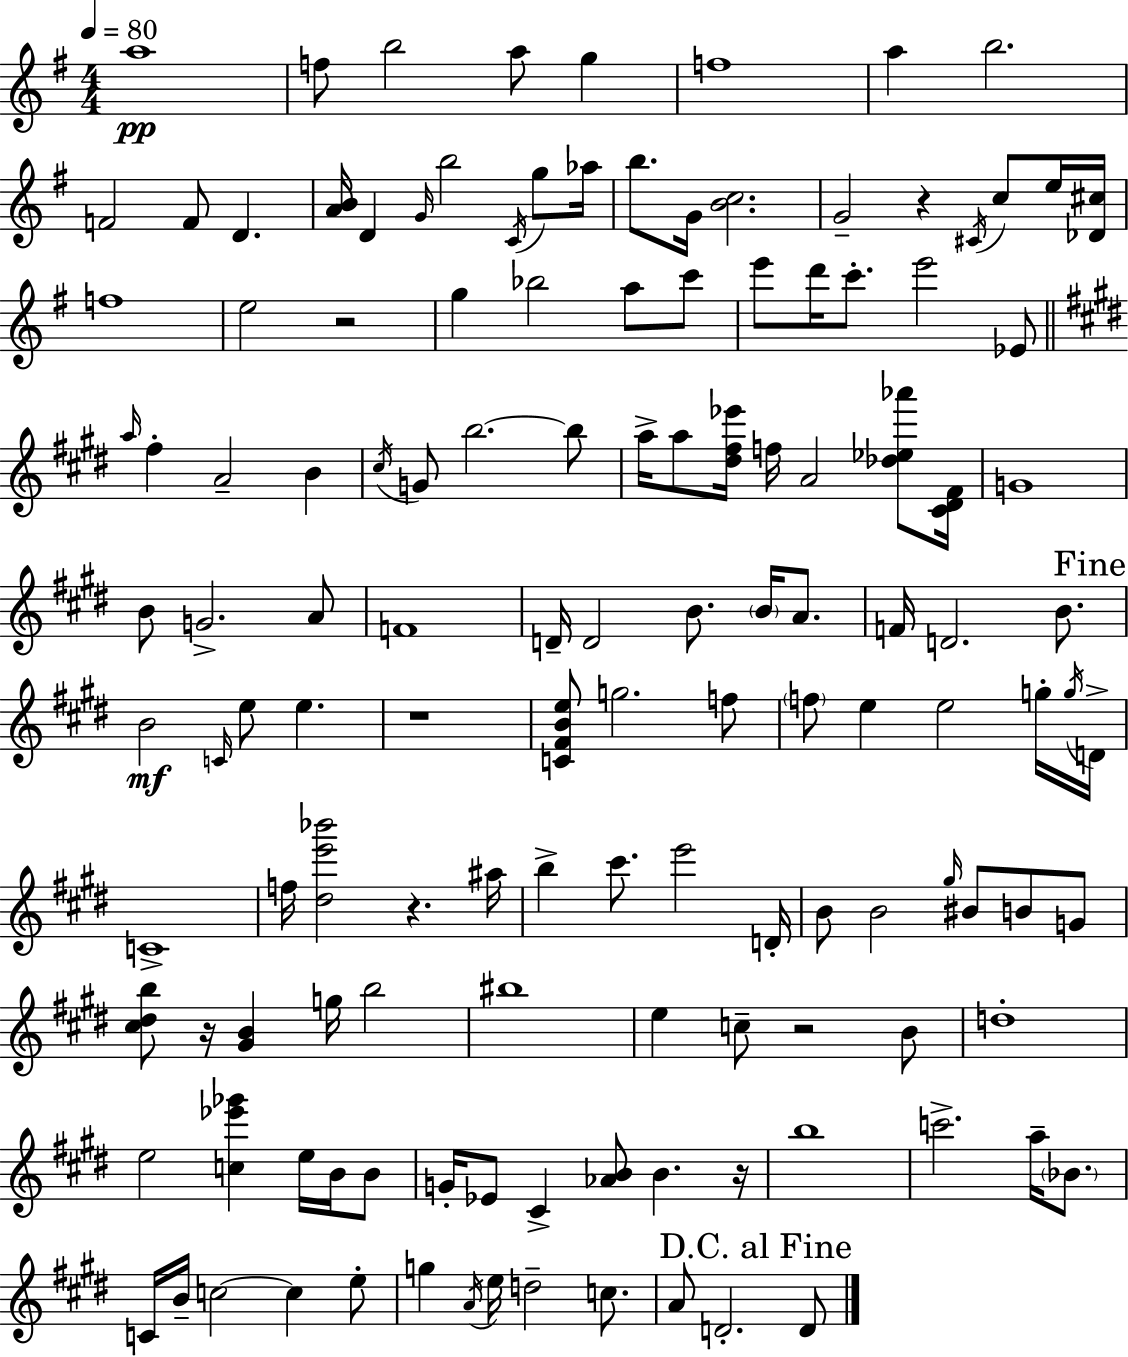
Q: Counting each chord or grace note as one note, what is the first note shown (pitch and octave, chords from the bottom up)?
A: A5